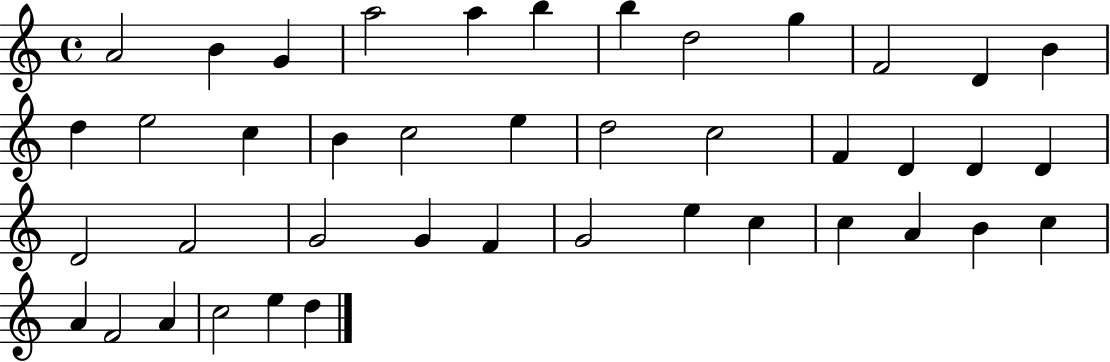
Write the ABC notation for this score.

X:1
T:
M:C
L:1/8
K:C
A4 B2 G2 | a4 a2 b2 | b2 d4 g2 | F4 D2 B2 |
d2 e4 c2 | B2 c4 e2 | d4 c4 | F2 D2 D2 D2 |
D4 F4 | G4 G2 F2 | G4 e2 c2 | c2 A2 B2 c2 |
A2 F4 A2 | c4 e2 d2 |]